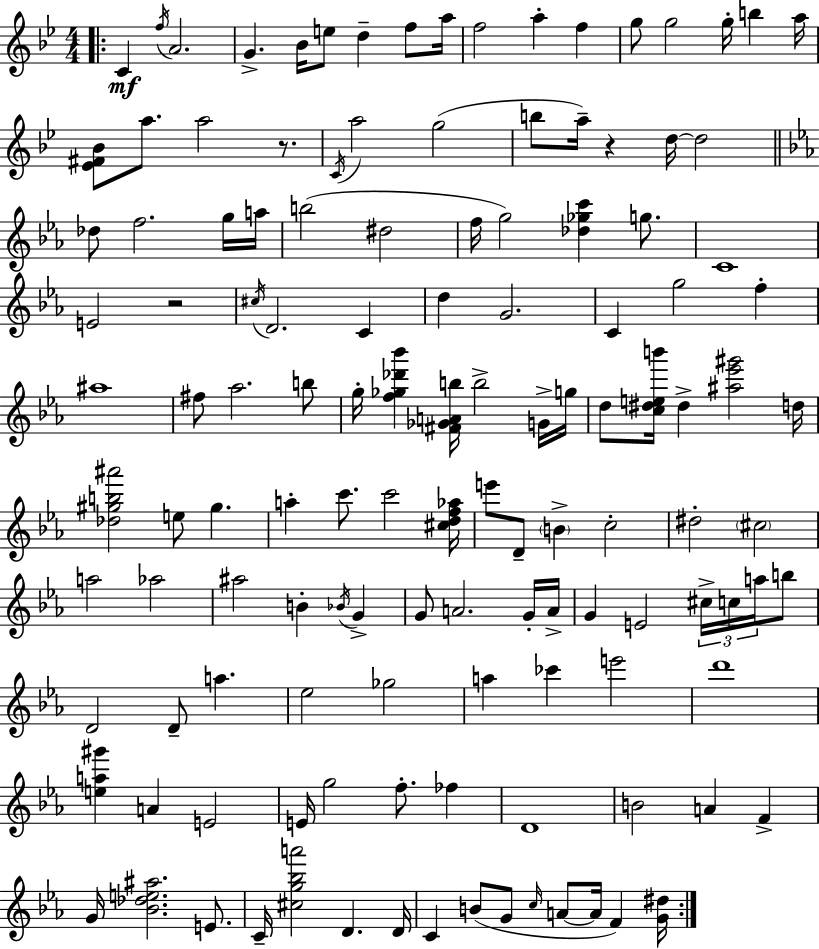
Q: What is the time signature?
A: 4/4